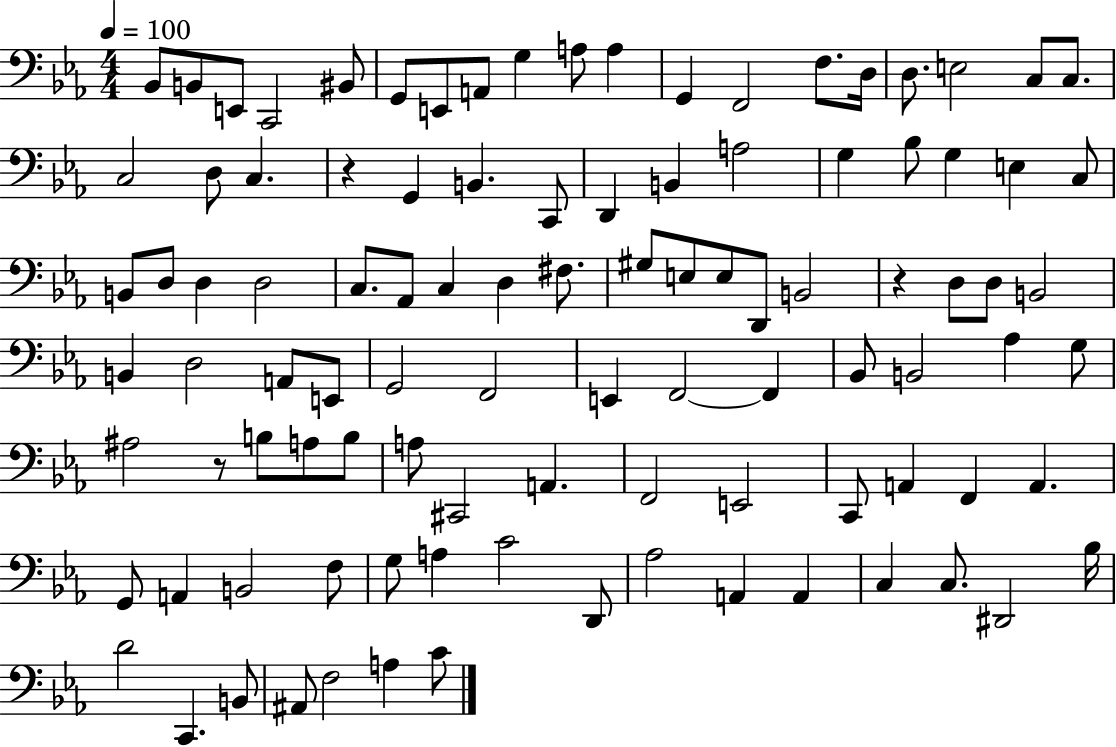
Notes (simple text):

Bb2/e B2/e E2/e C2/h B#2/e G2/e E2/e A2/e G3/q A3/e A3/q G2/q F2/h F3/e. D3/s D3/e. E3/h C3/e C3/e. C3/h D3/e C3/q. R/q G2/q B2/q. C2/e D2/q B2/q A3/h G3/q Bb3/e G3/q E3/q C3/e B2/e D3/e D3/q D3/h C3/e. Ab2/e C3/q D3/q F#3/e. G#3/e E3/e E3/e D2/e B2/h R/q D3/e D3/e B2/h B2/q D3/h A2/e E2/e G2/h F2/h E2/q F2/h F2/q Bb2/e B2/h Ab3/q G3/e A#3/h R/e B3/e A3/e B3/e A3/e C#2/h A2/q. F2/h E2/h C2/e A2/q F2/q A2/q. G2/e A2/q B2/h F3/e G3/e A3/q C4/h D2/e Ab3/h A2/q A2/q C3/q C3/e. D#2/h Bb3/s D4/h C2/q. B2/e A#2/e F3/h A3/q C4/e